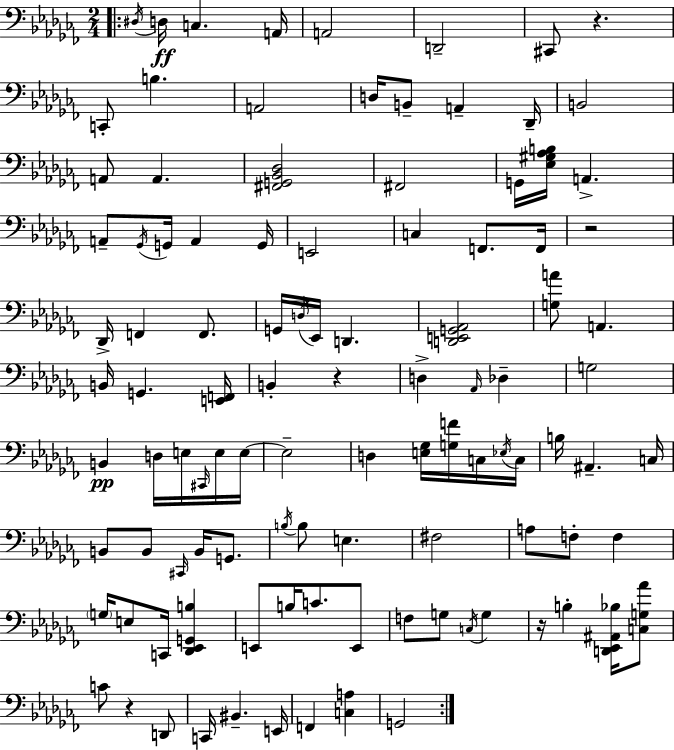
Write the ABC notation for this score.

X:1
T:
M:2/4
L:1/8
K:Abm clef=bass
|: {/^D,/2} !ff!=D,/2 =C,3 =A,,/2 | =A,,4 | !tenuto!=D,,4 | ^C,, z3 |
.=C,, =B,3 | =A,,4 | =D,/2 !tenuto!=B,, !tenuto!=A,,2 !tenuto!_D,,/2 | =B,,4 |
=A,, =A,,3 | [^F,,=G,,B,,D,]4 | ^F,,4 | =G,,/2 [E,^G,A,=B,]/2 !accent!=A,,3 |
!tenuto!=A,, {/G,,/2} =G,,/2 =A,,2 =G,,/2 | =E,,4 | =C,2 =F,,3/2 =F,,/2 | z4 |
!accent!D,,/2 =F,,2 =F,,3/2 | =G,,/2 {/=D,/2} E,,/2 =D,,3 | [=D,,=E,,=G,,A,,]4 | [=G,=A] =A,,3 |
=B,,/2 =G,,3 [=E,,=F,,]/2 | .=B,,2 z2 | !accent!=D,2 {A,,/2} !tenuto!_D,2 | =G,4 |
!pp!=B,,2 =D,/2 =E,/2 {^C,,/2} =E,/2 =E,/2- | !tenuto!=E,4 | =D,2 [=E,G,]/2 [=G,=F]/2 =C,/2 {/_E,/2} =C,/2 | =B,/2 !tenuto!^A,,3 =C,/2 |
=B,, =B,, {^C,,/2} =B,,/2 =G,,3/2 | {/=B,/2} =B, =E,3 | ^F,4 | =A, .=F, =F,2 |
=G,/2 =E, =C,,/2 [D,,_E,,=G,,=B,]2 | =E,, =B,/2 =C3/2 =E,, | =F, =G, {/=C,/2} =G,2 | z/2 .=B,2 [=D,,E,,^A,,_B,]/2 [=C,=G,_A] |
=C z2 =D,, | =C,,/2 !tenuto!^B,,3 =E,,/2 | =F,,2 [=C,=A,]2 | =G,,4 :|